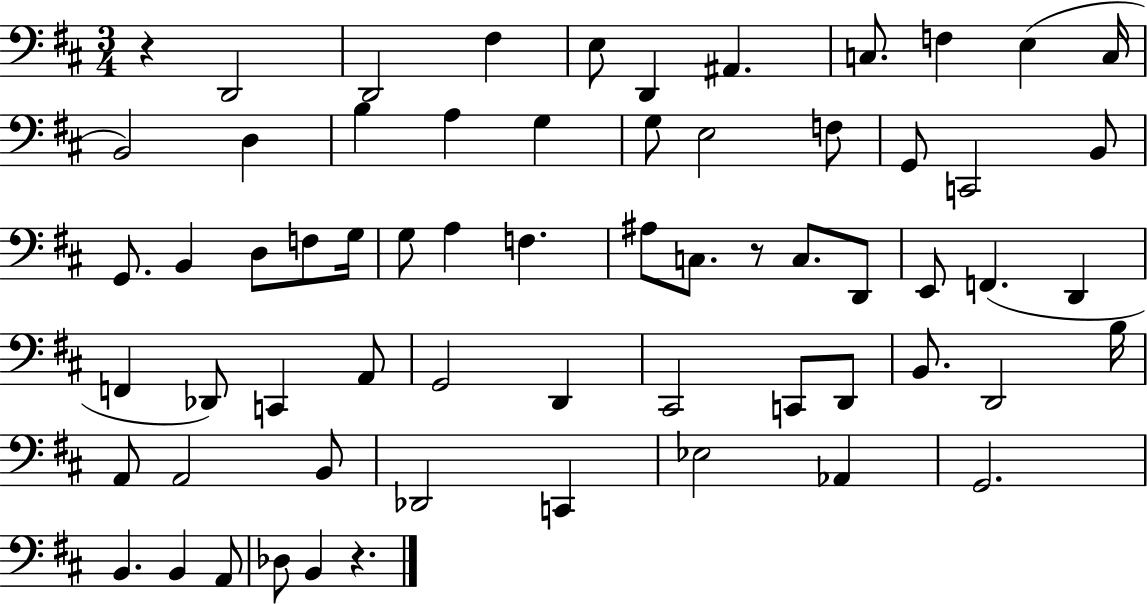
{
  \clef bass
  \numericTimeSignature
  \time 3/4
  \key d \major
  r4 d,2 | d,2 fis4 | e8 d,4 ais,4. | c8. f4 e4( c16 | \break b,2) d4 | b4 a4 g4 | g8 e2 f8 | g,8 c,2 b,8 | \break g,8. b,4 d8 f8 g16 | g8 a4 f4. | ais8 c8. r8 c8. d,8 | e,8 f,4.( d,4 | \break f,4 des,8) c,4 a,8 | g,2 d,4 | cis,2 c,8 d,8 | b,8. d,2 b16 | \break a,8 a,2 b,8 | des,2 c,4 | ees2 aes,4 | g,2. | \break b,4. b,4 a,8 | des8 b,4 r4. | \bar "|."
}